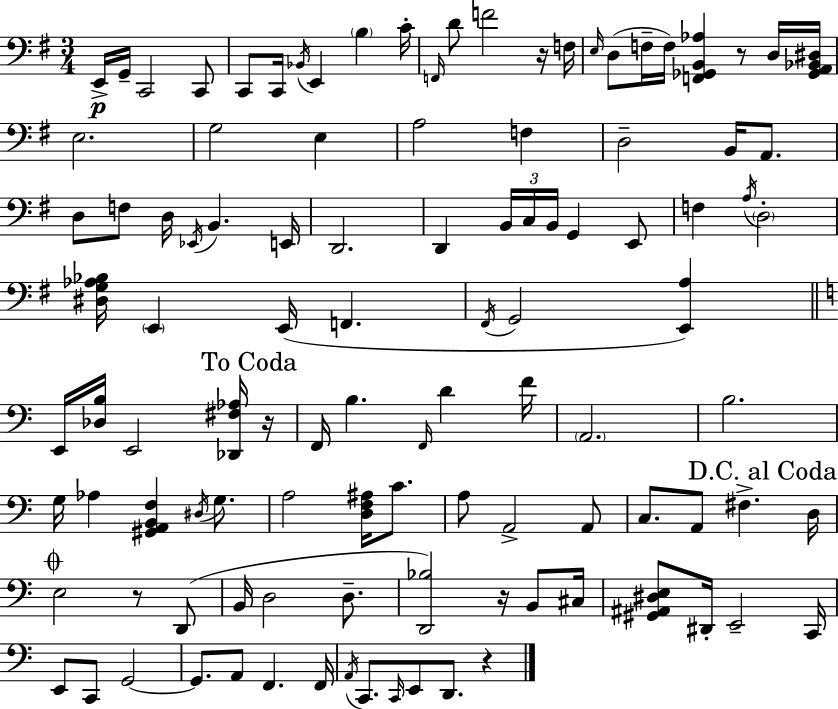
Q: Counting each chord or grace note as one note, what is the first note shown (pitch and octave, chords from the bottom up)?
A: E2